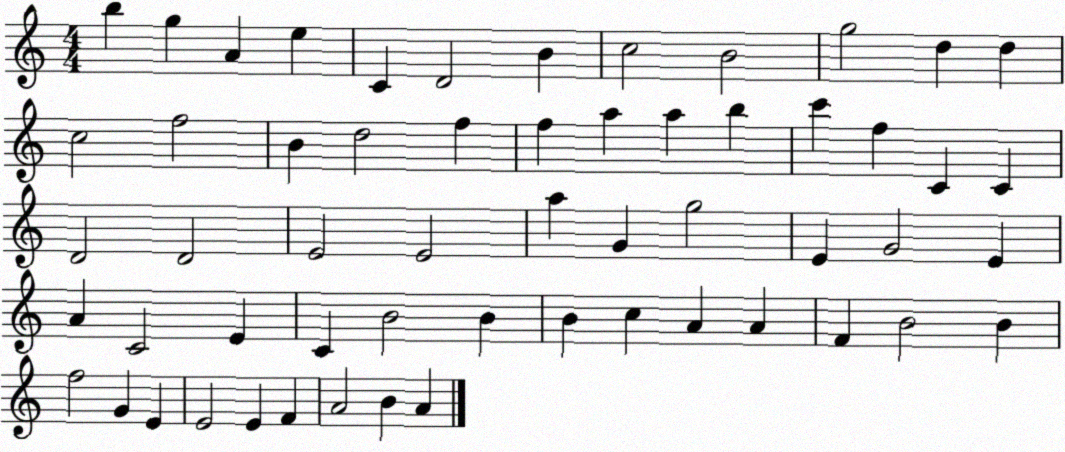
X:1
T:
M:4/4
L:1/8
K:C
b2 g2 A2 e2 | C2 D4 B2 | c4 B4 | g4 d2 d2 |
c4 f4 | B2 d4 f2 | f2 a2 a2 b2 | c'2 f2 C2 C2 |
D4 D4 | E4 E4 | a2 G2 g4 | E2 G4 E2 |
A2 C4 E2 | C2 B4 B2 | B2 c2 A2 A2 | F2 B4 B2 |
f4 G2 E2 | E4 E2 F2 | A4 B2 A2 |]